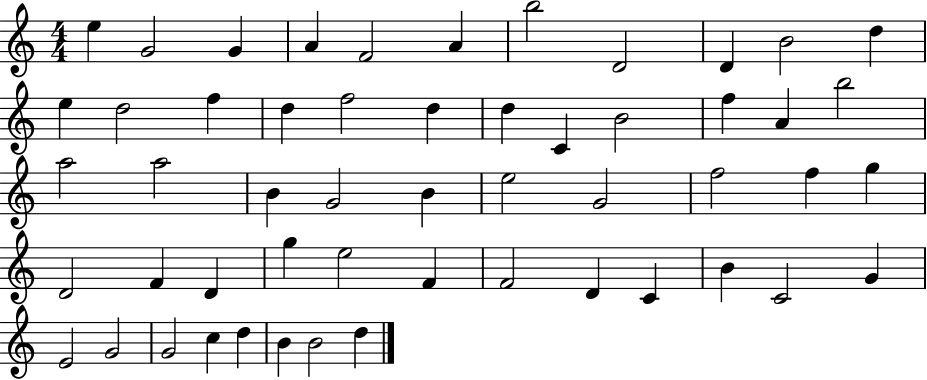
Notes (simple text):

E5/q G4/h G4/q A4/q F4/h A4/q B5/h D4/h D4/q B4/h D5/q E5/q D5/h F5/q D5/q F5/h D5/q D5/q C4/q B4/h F5/q A4/q B5/h A5/h A5/h B4/q G4/h B4/q E5/h G4/h F5/h F5/q G5/q D4/h F4/q D4/q G5/q E5/h F4/q F4/h D4/q C4/q B4/q C4/h G4/q E4/h G4/h G4/h C5/q D5/q B4/q B4/h D5/q